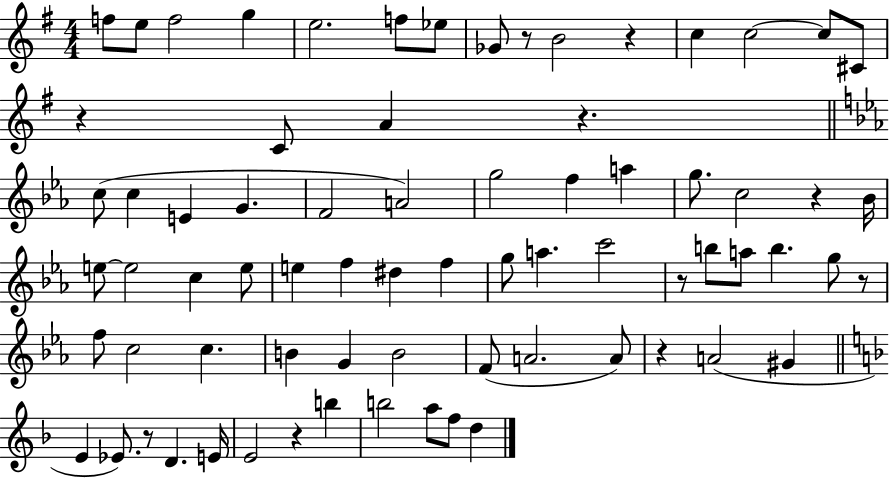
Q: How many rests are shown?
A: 10